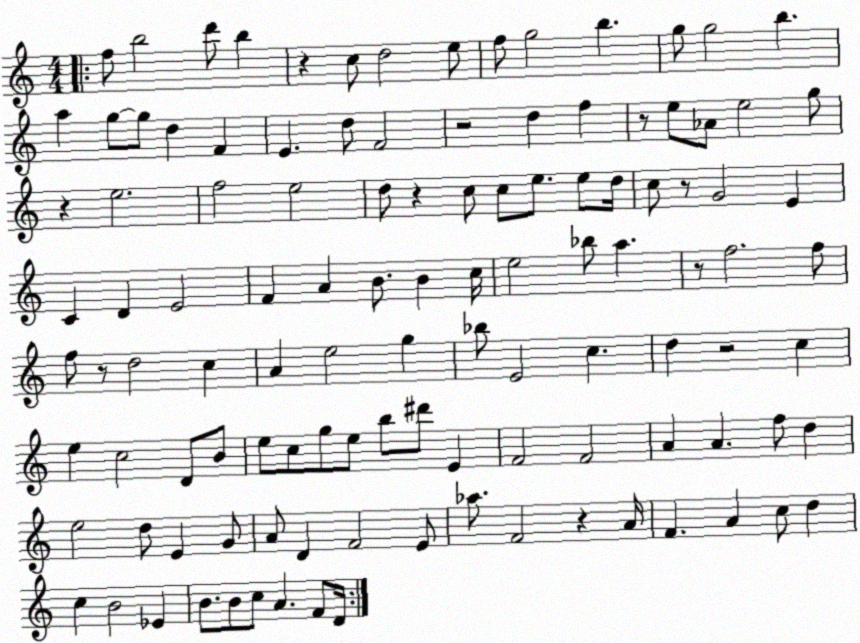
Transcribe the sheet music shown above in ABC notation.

X:1
T:
M:4/4
L:1/8
K:C
|: f b4 d' b2 | z2 c d4 e | f g4 b3 | g g4 b3 |
a2 g- g d2 F2 | E3 d F4 | z4 d2 f2 | z e _A e4 g |
z2 e6 | f4 e4 | d z2 c c e3/2 e d/2 | c z G4 E2 |
C2 D2 E4 | F2 A2 B3/2 B2 c/2 | e4 _b a3 | z f6 f |
f z d4 c2 | A2 e4 g2 | _b E4 c3 | d2 z4 c2 |
e2 c4 D B | e c g e b ^d' E2 | F4 F4 | A2 A3 f d2 |
e4 d E2 G | A D2 F4 E | _a3/2 F4 z2 =A/2 | F3 A2 c d2 |
c2 B4 _E2 | B3/2 B c A3 F D/2 :|